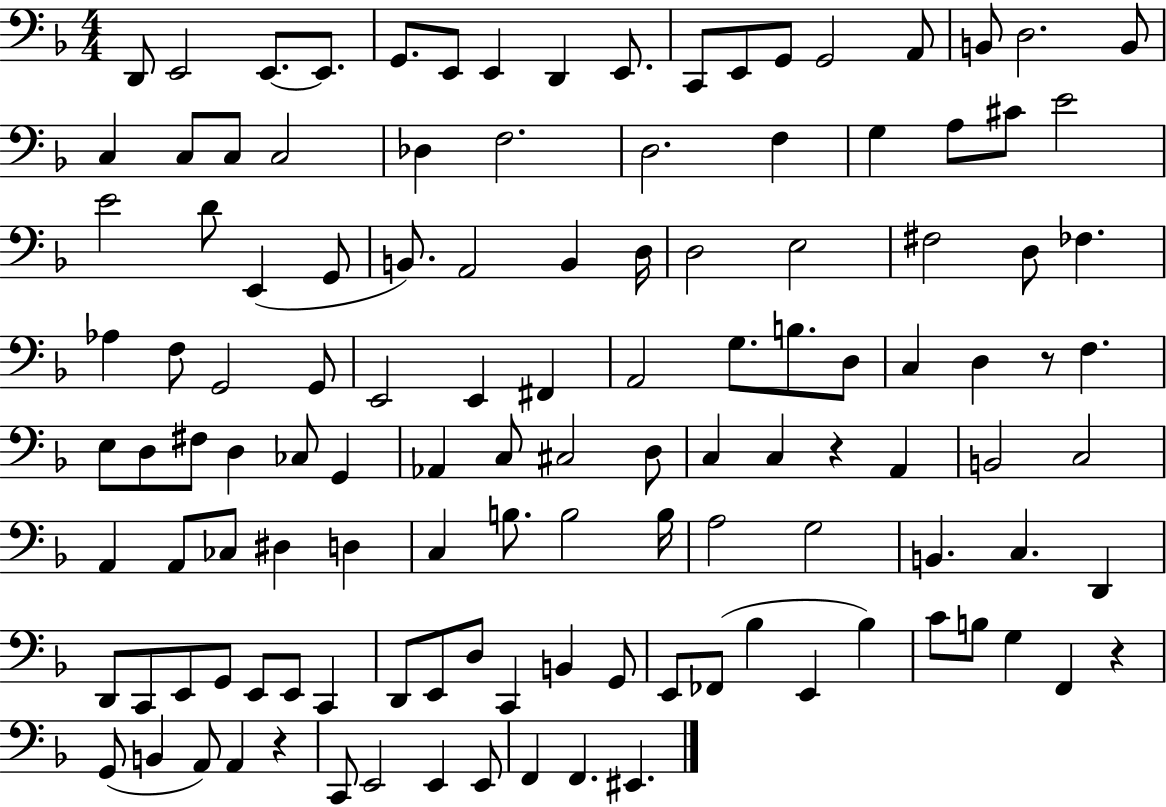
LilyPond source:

{
  \clef bass
  \numericTimeSignature
  \time 4/4
  \key f \major
  d,8 e,2 e,8.~ e,8. | g,8. e,8 e,4 d,4 e,8. | c,8 e,8 g,8 g,2 a,8 | b,8 d2. b,8 | \break c4 c8 c8 c2 | des4 f2. | d2. f4 | g4 a8 cis'8 e'2 | \break e'2 d'8 e,4( g,8 | b,8.) a,2 b,4 d16 | d2 e2 | fis2 d8 fes4. | \break aes4 f8 g,2 g,8 | e,2 e,4 fis,4 | a,2 g8. b8. d8 | c4 d4 r8 f4. | \break e8 d8 fis8 d4 ces8 g,4 | aes,4 c8 cis2 d8 | c4 c4 r4 a,4 | b,2 c2 | \break a,4 a,8 ces8 dis4 d4 | c4 b8. b2 b16 | a2 g2 | b,4. c4. d,4 | \break d,8 c,8 e,8 g,8 e,8 e,8 c,4 | d,8 e,8 d8 c,4 b,4 g,8 | e,8 fes,8( bes4 e,4 bes4) | c'8 b8 g4 f,4 r4 | \break g,8( b,4 a,8) a,4 r4 | c,8 e,2 e,4 e,8 | f,4 f,4. eis,4. | \bar "|."
}